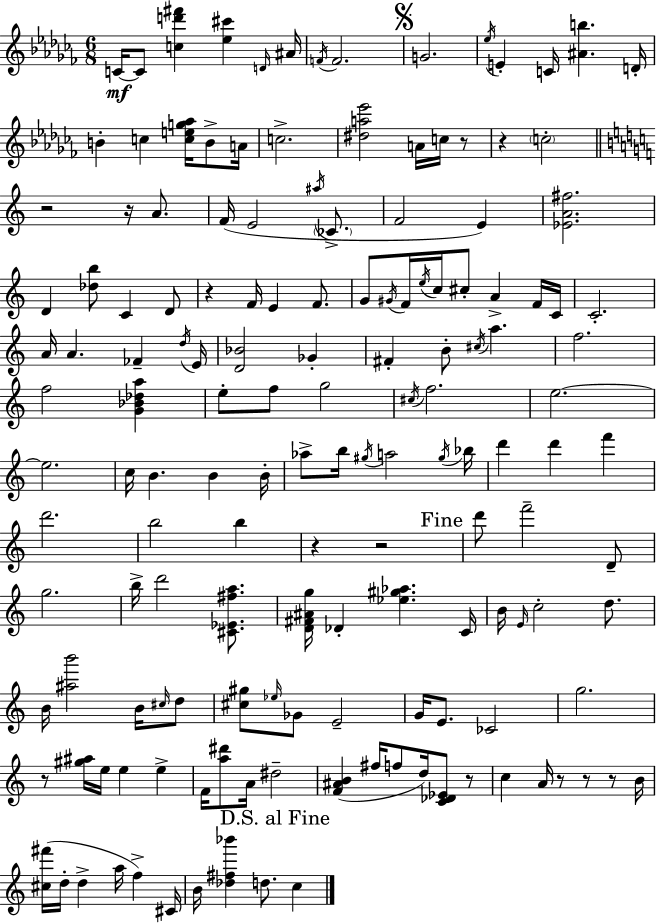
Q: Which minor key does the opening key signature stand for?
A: Ab minor